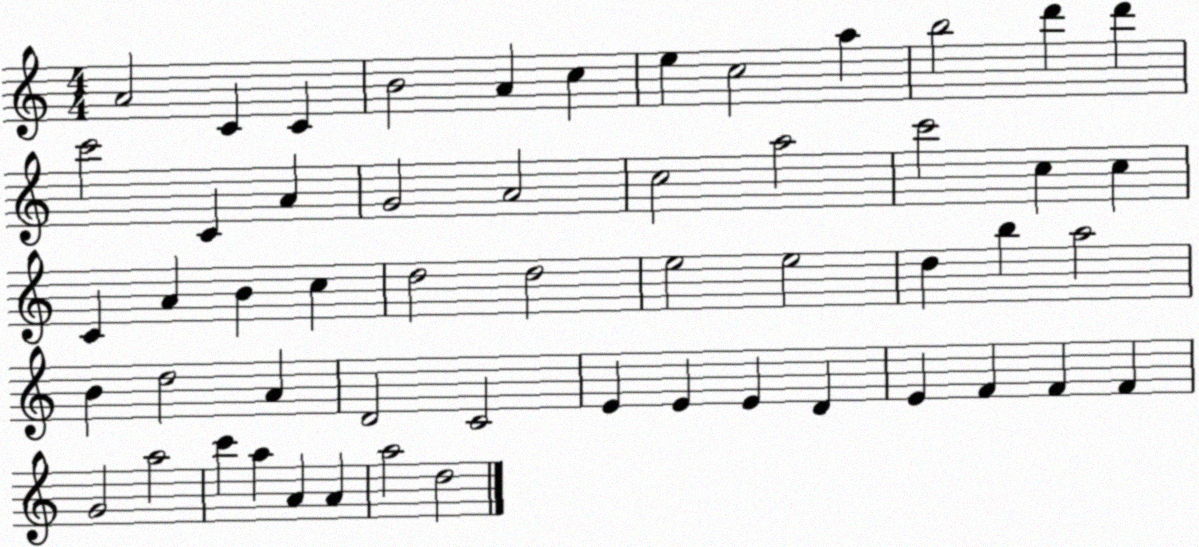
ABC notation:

X:1
T:
M:4/4
L:1/8
K:C
A4 C2 C2 | B4 A2 c2 | e2 c4 a2 | b4 d'2 d'2 |
c'4 C2 A2 | G4 A4 | c4 a4 | c'4 c2 c2 |
C2 A2 B2 c2 | d4 d4 | e4 e4 | d2 b2 a4 |
B2 d4 A2 | D4 C4 | E2 E2 E2 D2 | E2 F2 F2 F2 |
G4 a4 | c'2 a2 A2 A2 | a4 d4 |]